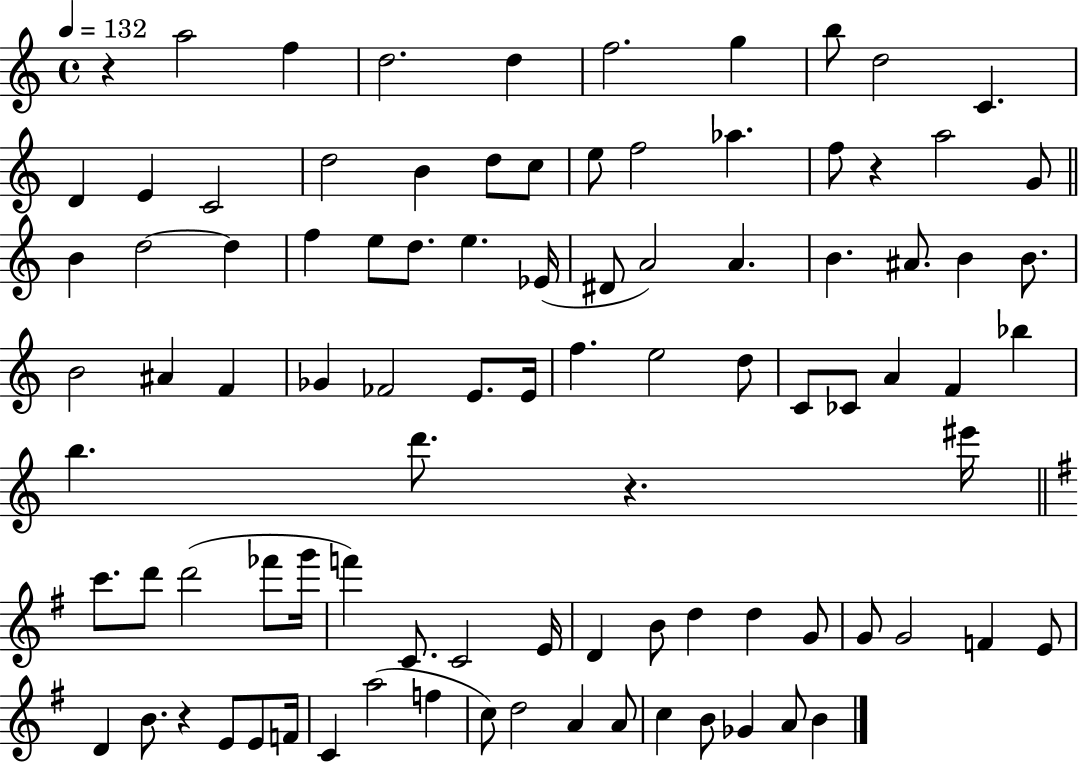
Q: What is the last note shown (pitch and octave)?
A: B4